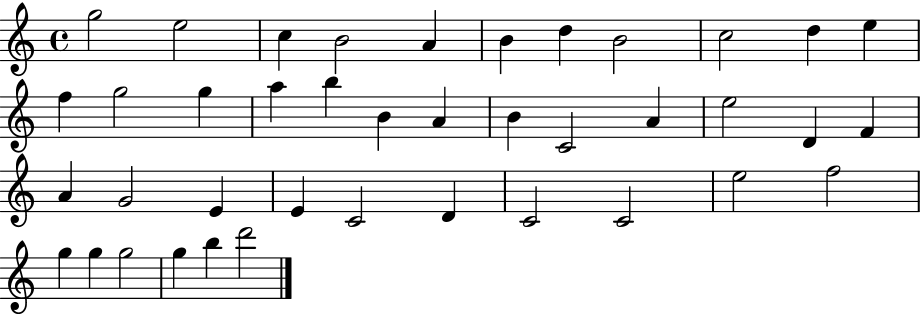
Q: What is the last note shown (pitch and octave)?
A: D6